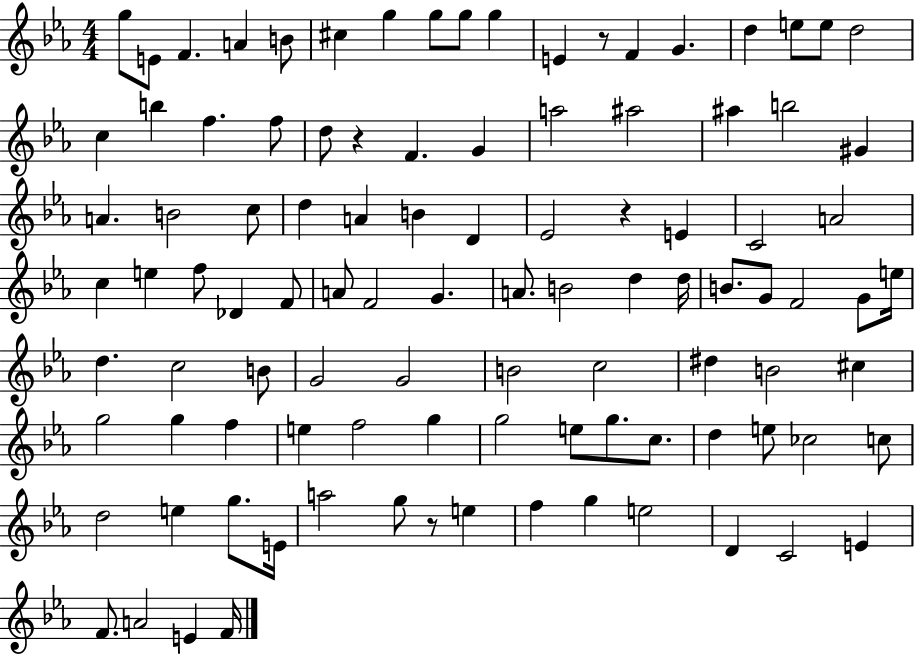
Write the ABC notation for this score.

X:1
T:
M:4/4
L:1/8
K:Eb
g =E F3 =A2 =B | ^c2 g2 g g g2 | =E2 z F2 G3 | d2 =e =e d4 |
c2 =b2 f3 f | d z2 F3 G2 | =a4 ^a4 | ^a2 =b4 ^G2 |
=A3 =B4 c | d2 =A2 =B2 D2 | E4 z2 =E2 | C4 =A4 |
c2 =e2 f _D2 F | =A F4 G3 | =A3/2 =B4 d2 d/2 | =B3/2 G F4 G =e/2 |
d3 c4 =B | G4 G4 | =B4 c4 | ^d2 =B4 ^c2 |
g4 g2 f2 | =e2 f4 g2 | g4 =e g3/2 c3/2 | d2 =e _c4 =c |
d4 =e2 g3/2 =E/2 | =a4 g z =e2 | f2 g2 =e4 | D2 C4 =E2 |
F3/2 =A4 =E2 F/2 |]